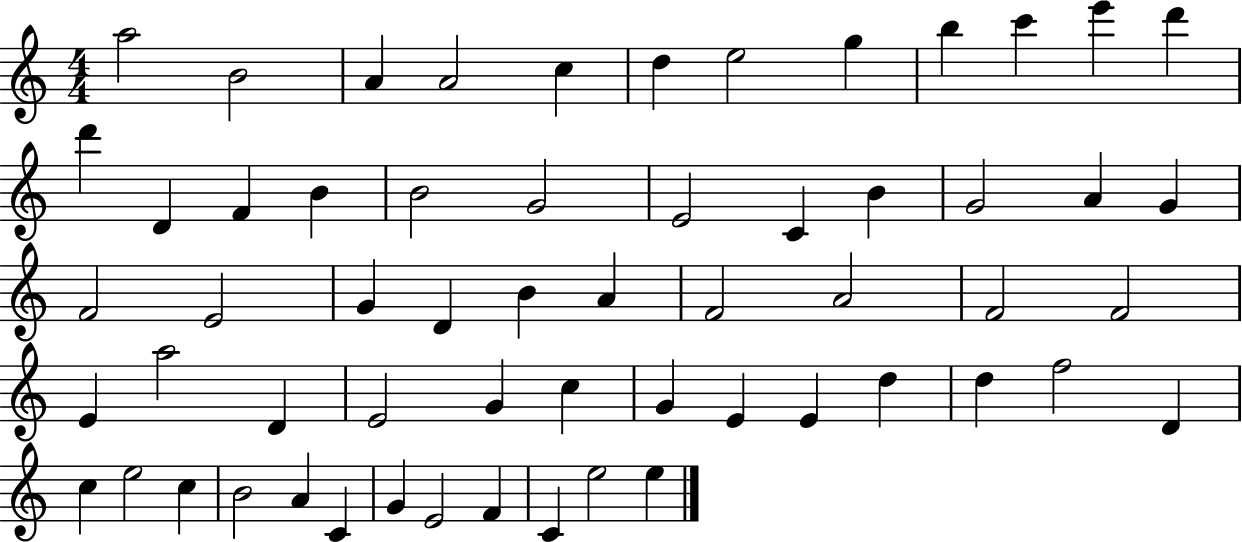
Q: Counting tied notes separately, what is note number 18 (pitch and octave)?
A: G4